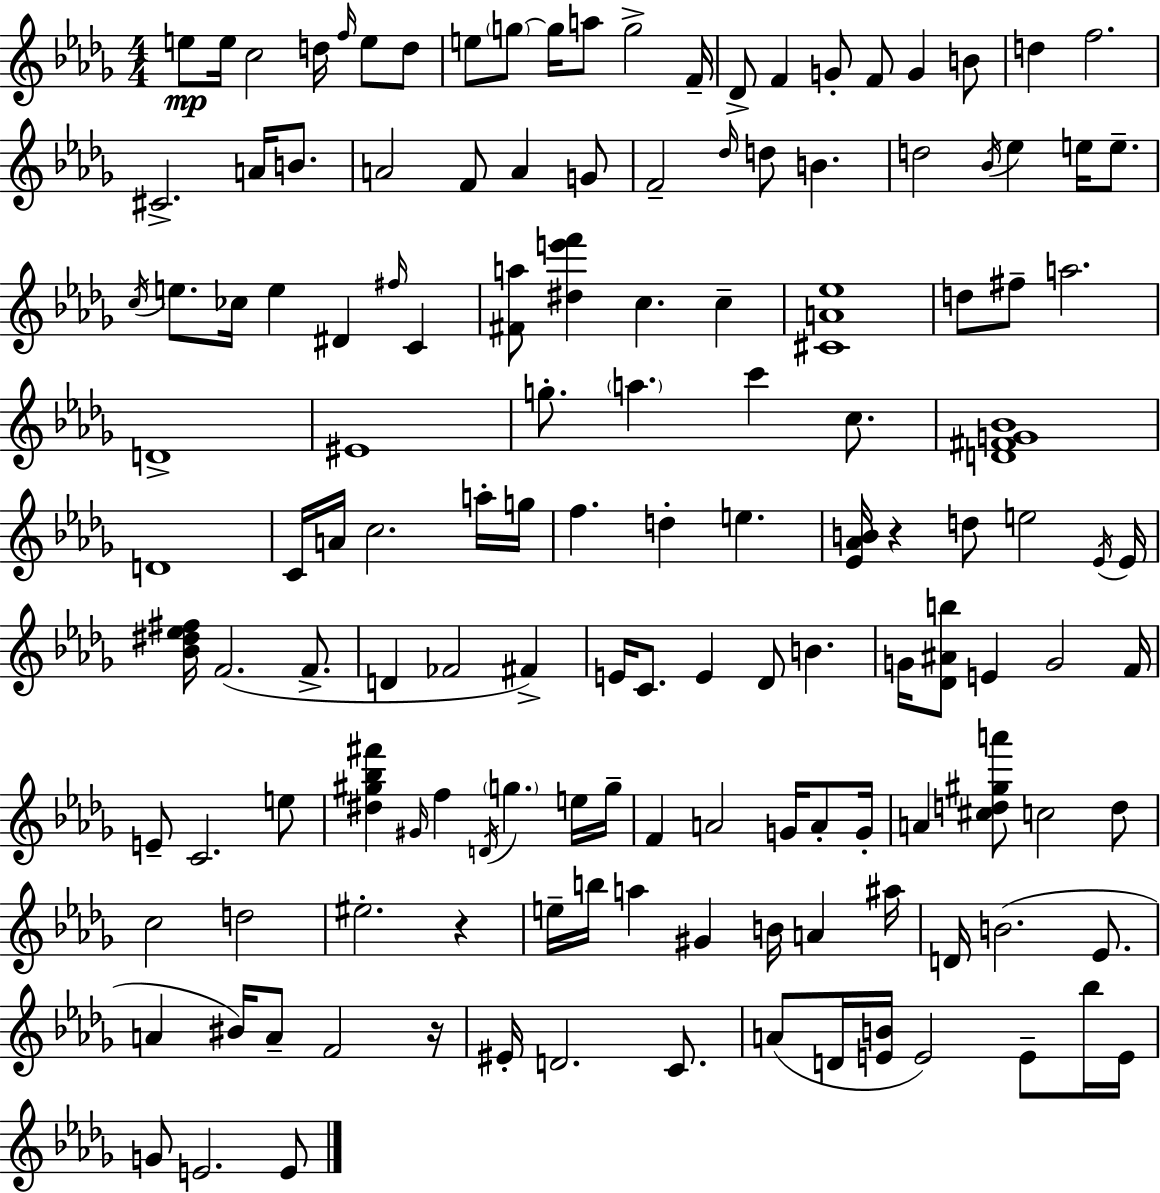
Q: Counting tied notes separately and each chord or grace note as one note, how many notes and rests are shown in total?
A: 141